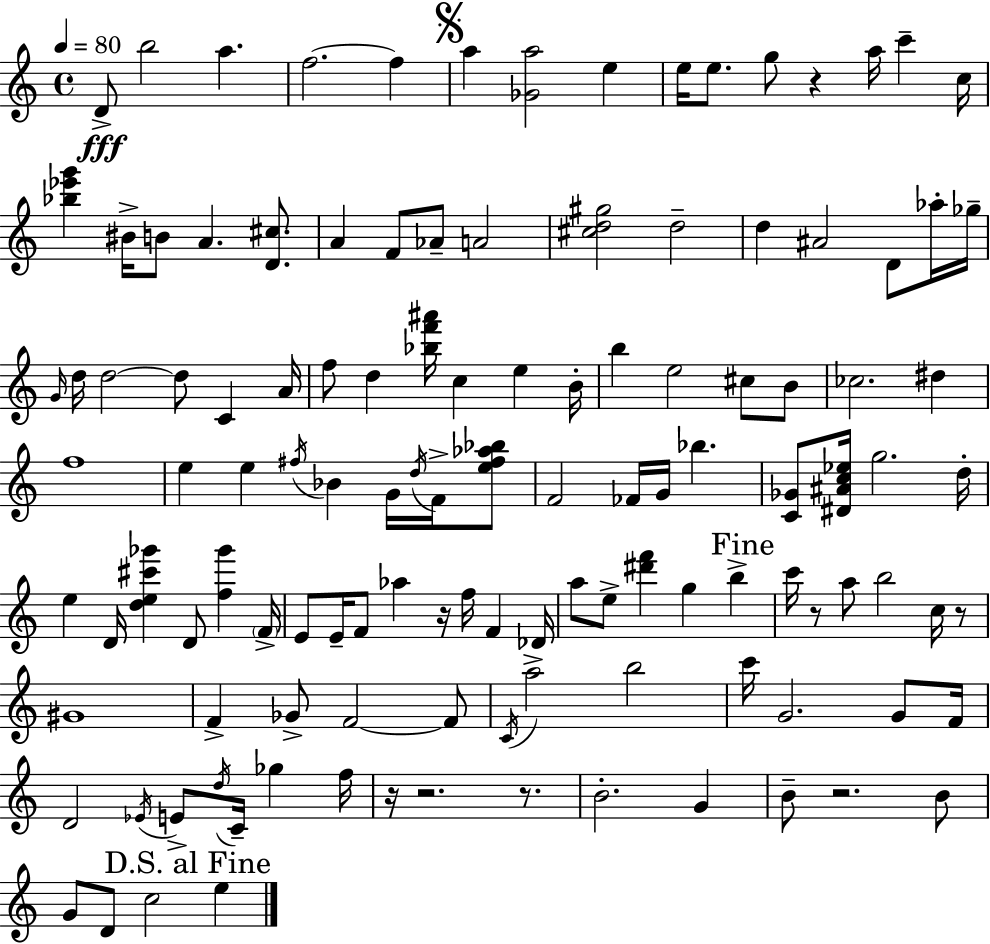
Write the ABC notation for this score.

X:1
T:
M:C
L:1/8
Q:1/4=80
K:Am
!fff!!accent!D b4 a3 | f6- f2 !segno!| a2 [_Ga]4 e2 | e/2 e3/2 g z2 a/2 !tenuto!c'2 c/2 |
[_b_e'g']2 !accent!^B/2 =B A3 [D^c]3/2 | A2 F !tenuto!_A =A4 | [^cd^g]4 !tenuto!d4 | d2 ^A4 D ._a/2 !tenuto!_g/2 |
{G/2} d/2 d4- d C2 A/2 | f d2 [_bf'^a']/2 c2 e2 .=B/2 | b2 e4 ^c B | _c6 ^d2 |
f8 | e2 e2 {/^f/2} _B2 G/2 {/d/2} !accent!=F/2 [e^f_a_b] | F4 _F/2 G/2 _b3 | [C_G] [^D^Ac_e]/2 =g6 .=d/2 |
e2 D/2 [de^c'_g']2 D [f_g']2 !accent!F/2 | E !tenuto!E/2 F _a2 z/2 f/2 F2 _D/2 | a !accent!e [^d'f']2 g2 !accent!b2 "^Fine"| c'/2 z a b4 c/2 z |
^G8 | !accent!F2 !accent!_G F4- F | {/C/2} !accent!a4 b4 | c'/2 G6 G F/2 |
D4 {/_E/2} !accent!=E {/d/2} !tenuto!C/2 _g2 f/2 | z/2 z6 z3/2 | .B6 G2 | !tenuto!B z6 B |
G D c4 e2 "^D.S. al Fine"|]